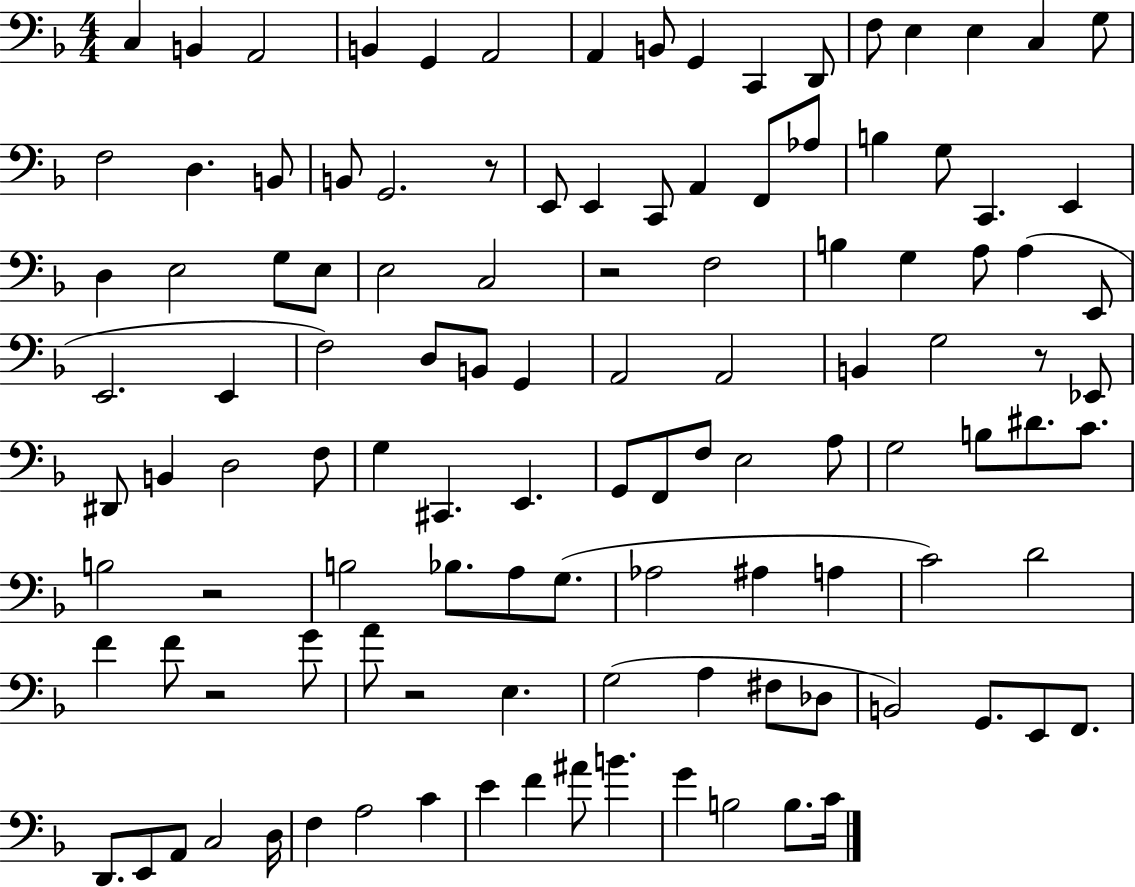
C3/q B2/q A2/h B2/q G2/q A2/h A2/q B2/e G2/q C2/q D2/e F3/e E3/q E3/q C3/q G3/e F3/h D3/q. B2/e B2/e G2/h. R/e E2/e E2/q C2/e A2/q F2/e Ab3/e B3/q G3/e C2/q. E2/q D3/q E3/h G3/e E3/e E3/h C3/h R/h F3/h B3/q G3/q A3/e A3/q E2/e E2/h. E2/q F3/h D3/e B2/e G2/q A2/h A2/h B2/q G3/h R/e Eb2/e D#2/e B2/q D3/h F3/e G3/q C#2/q. E2/q. G2/e F2/e F3/e E3/h A3/e G3/h B3/e D#4/e. C4/e. B3/h R/h B3/h Bb3/e. A3/e G3/e. Ab3/h A#3/q A3/q C4/h D4/h F4/q F4/e R/h G4/e A4/e R/h E3/q. G3/h A3/q F#3/e Db3/e B2/h G2/e. E2/e F2/e. D2/e. E2/e A2/e C3/h D3/s F3/q A3/h C4/q E4/q F4/q A#4/e B4/q. G4/q B3/h B3/e. C4/s